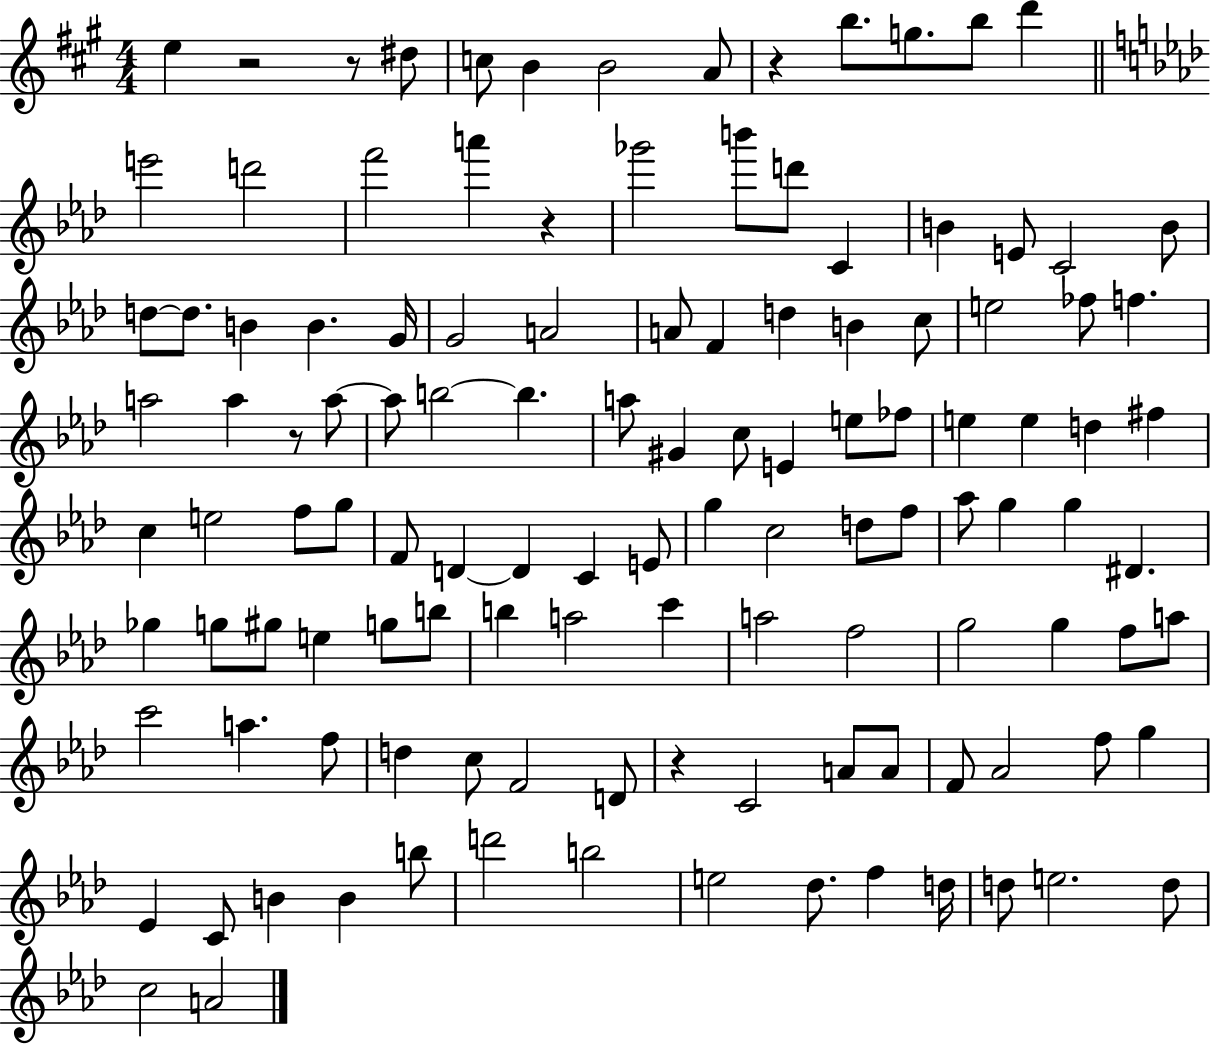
X:1
T:
M:4/4
L:1/8
K:A
e2 z4 z ^d | =c B2 B4 A | z2 b3/2 =g3/2 b d'2 ||
K:Ab
=e'4 =d'4 | f'4 =a'2 z2 | _g'4 =b' =d' C2 | =B2 =E C4 =B |
=d- =d3/2 =B2 =B3 G/2 | G4 =A4 | =A F2 =d2 =B2 c | =e4 _f =f3 |
=a4 =a2 z =a- | =a =b4- =b3 | =a ^G2 c =E2 =e _f | =e2 =e2 =d2 ^f2 |
c2 =e4 f g | F =D2- =D2 C2 =E | g2 c4 =d f | a g2 g2 ^D3 |
_g2 =g ^g =e2 =g =b | =b2 =a4 c'2 | =a4 f4 | g4 g2 f =a |
c'4 =a3 f | =d2 c F4 =D | z2 C4 =A =A | F A4 f g2 |
E2 C =B2 =B2 =b | =d'4 =b4 | =e4 d3/2 f2 =d/2 | =d =e6 =d |
c4 =A4 |]